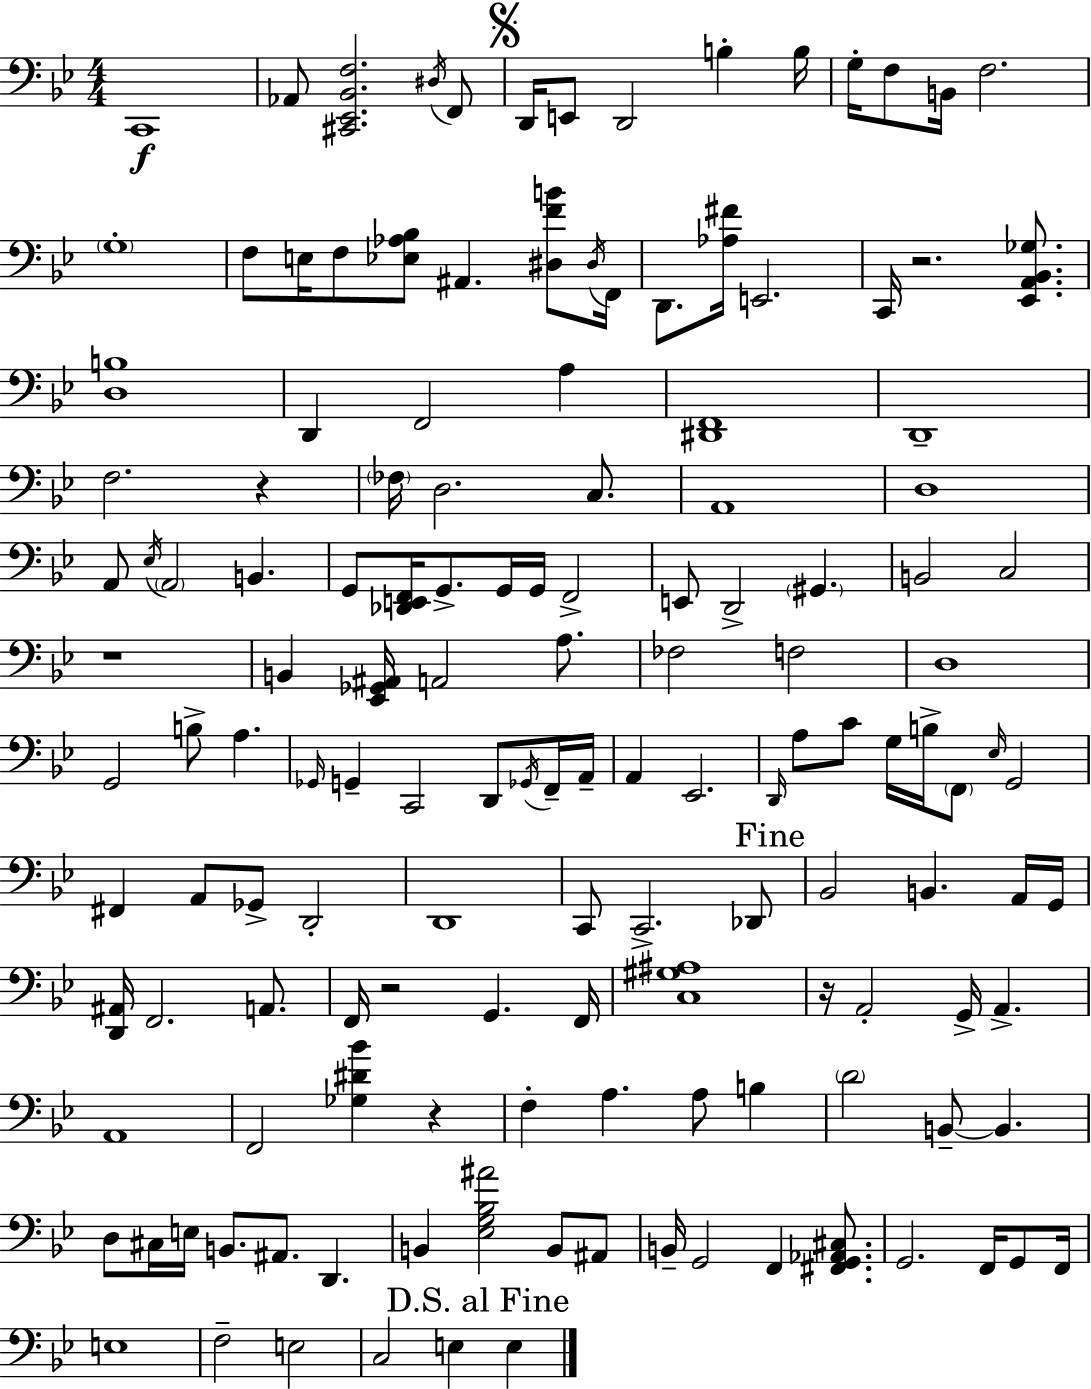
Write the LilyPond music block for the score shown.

{
  \clef bass
  \numericTimeSignature
  \time 4/4
  \key g \minor
  c,1\f | aes,8 <cis, ees, bes, f>2. \acciaccatura { dis16 } f,8 | \mark \markup { \musicglyph "scripts.segno" } d,16 e,8 d,2 b4-. b16 | g16-. f8 b,16 f2. | \break \parenthesize g1-. | f8 e16 f8 <ees aes bes>8 ais,4. <dis f' b'>8 \acciaccatura { dis16 } f,16 | d,8. <aes fis'>16 e,2. | c,16 r2. <ees, a, bes, ges>8. | \break <d b>1 | d,4 f,2 a4 | <dis, f,>1 | d,1-- | \break f2. r4 | \parenthesize fes16 d2. c8. | a,1 | d1 | \break a,8 \acciaccatura { ees16 } \parenthesize a,2 b,4. | g,8 <des, e, f,>16 g,8.-> g,16 g,16 f,2-> | e,8 d,2-> \parenthesize gis,4. | b,2 c2 | \break r1 | b,4 <ees, ges, ais,>16 a,2 a8. | fes2 f2 | d1 | \break g,2 b8-> a4. | \grace { ges,16 } g,4-- c,2 d,8 \acciaccatura { ges,16 } f,16-- a,16-- | a,4 ees,2. | \grace { d,16 } a8 c'8 g16 b16-> \parenthesize f,8 \grace { ees16 } g,2 | \break fis,4 a,8 ges,8-> d,2-. | d,1 | c,8 c,2.-> des,8 | \once \override Score.RehearsalMark.break-visibility = #begin-of-line-invisible \once \override Score.RehearsalMark.self-alignment-X = #RIGHT \mark "Fine" bes,2 b,4. a,16 g,16 | \break <d, ais,>16 f,2. a,8. | f,16 r2 g,4. f,16 | <c gis ais>1 | r16 a,2-. g,16-> a,4.-> | \break a,1 | f,2 <ges dis' bes'>4 r4 | f4-. a4. a8 b4 | \parenthesize d'2 b,8--~ b,4. | \break d8 cis16 e16 b,8. ais,8. d,4. | b,4 <ees g bes ais'>2 b,8 ais,8 | b,16-- g,2 f,4 <fis, g, aes, cis>8. | g,2. f,16 g,8 f,16 | \break e1 | f2-- e2 | c2 e4 e4 | \once \override Score.RehearsalMark.break-visibility = #begin-of-line-invisible \once \override Score.RehearsalMark.self-alignment-X = #RIGHT \mark "D.S. al Fine" \bar "|."
}